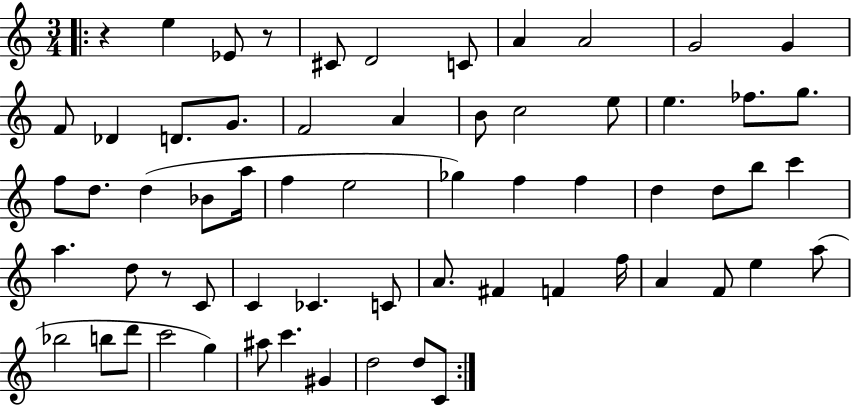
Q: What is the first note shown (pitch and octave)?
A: E5